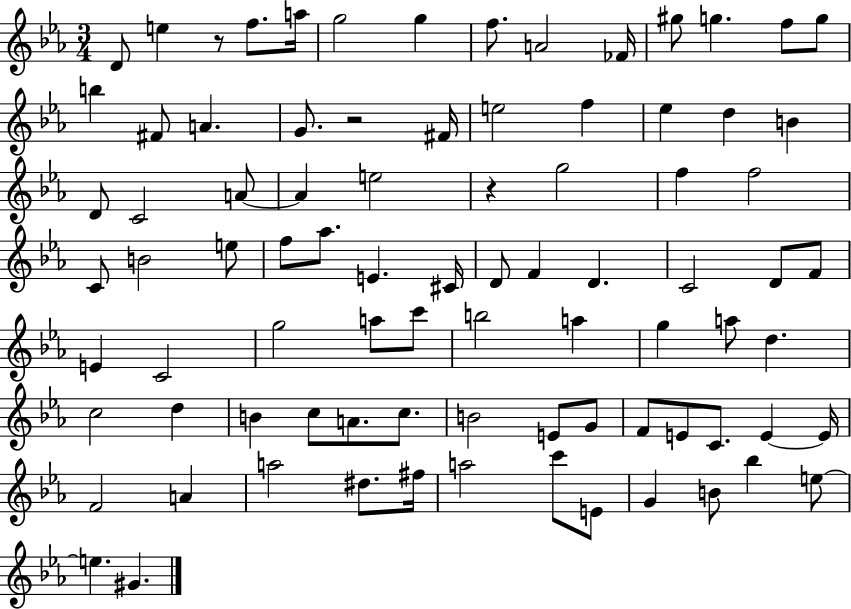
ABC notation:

X:1
T:
M:3/4
L:1/8
K:Eb
D =e2 z f3/2 =a/2 | g4 g2 | f3/2 =A4 _F/2 | ^g =g3 f =g |
=b2 ^F =A3 | G3/2 z4 ^F/2 | =e4 f2 | e2 d2 =B2 |
D C4 =A- | =A2 =e4 | z2 g4 | f2 f4 |
C =B4 =e | f a3/2 =E3 ^C/2 | D F2 D3 | C4 D F |
=E2 C4 | g4 =a c' | =b4 =a2 | g2 =a d3 |
c4 d2 | =B2 c =A3/2 c3/2 | =B4 =E G | F =E C3/2 =E2- =E/2 |
F4 =A2 | =a4 ^d3/2 ^f/2 | =a4 c' =E | G2 =B _b2 =e- |
=e3 ^G3 |]